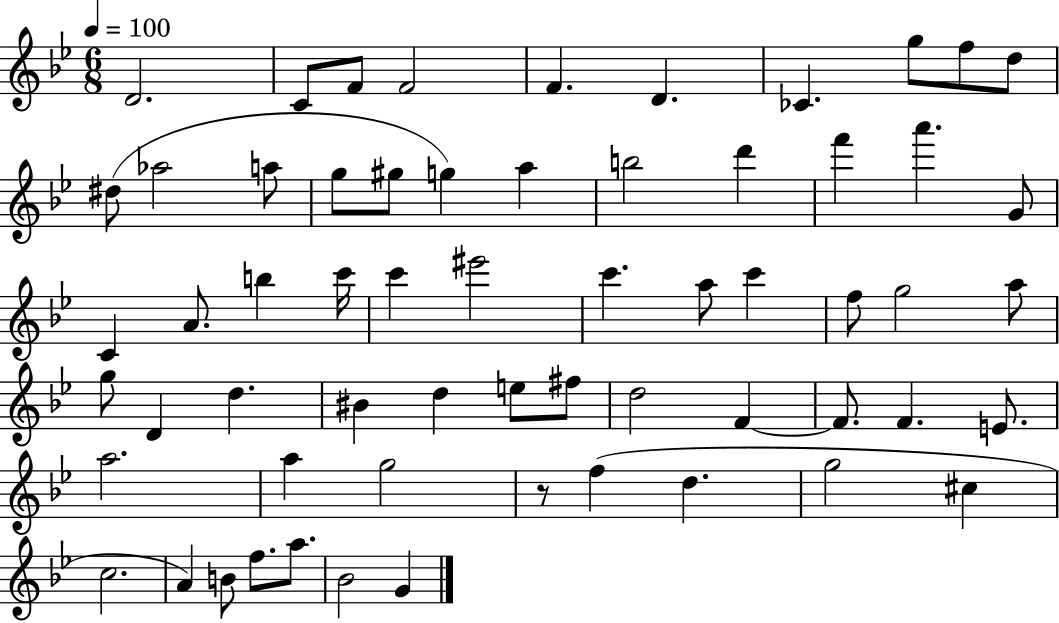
D4/h. C4/e F4/e F4/h F4/q. D4/q. Cb4/q. G5/e F5/e D5/e D#5/e Ab5/h A5/e G5/e G#5/e G5/q A5/q B5/h D6/q F6/q A6/q. G4/e C4/q A4/e. B5/q C6/s C6/q E#6/h C6/q. A5/e C6/q F5/e G5/h A5/e G5/e D4/q D5/q. B#4/q D5/q E5/e F#5/e D5/h F4/q F4/e. F4/q. E4/e. A5/h. A5/q G5/h R/e F5/q D5/q. G5/h C#5/q C5/h. A4/q B4/e F5/e. A5/e. Bb4/h G4/q